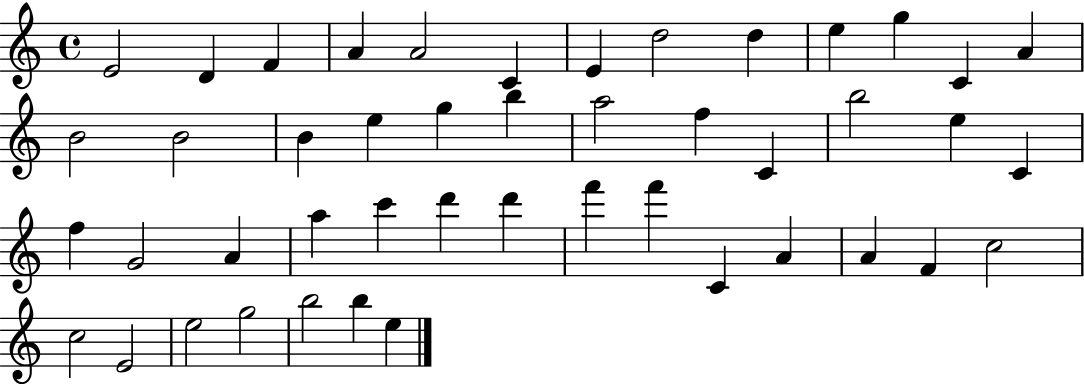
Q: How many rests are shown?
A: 0